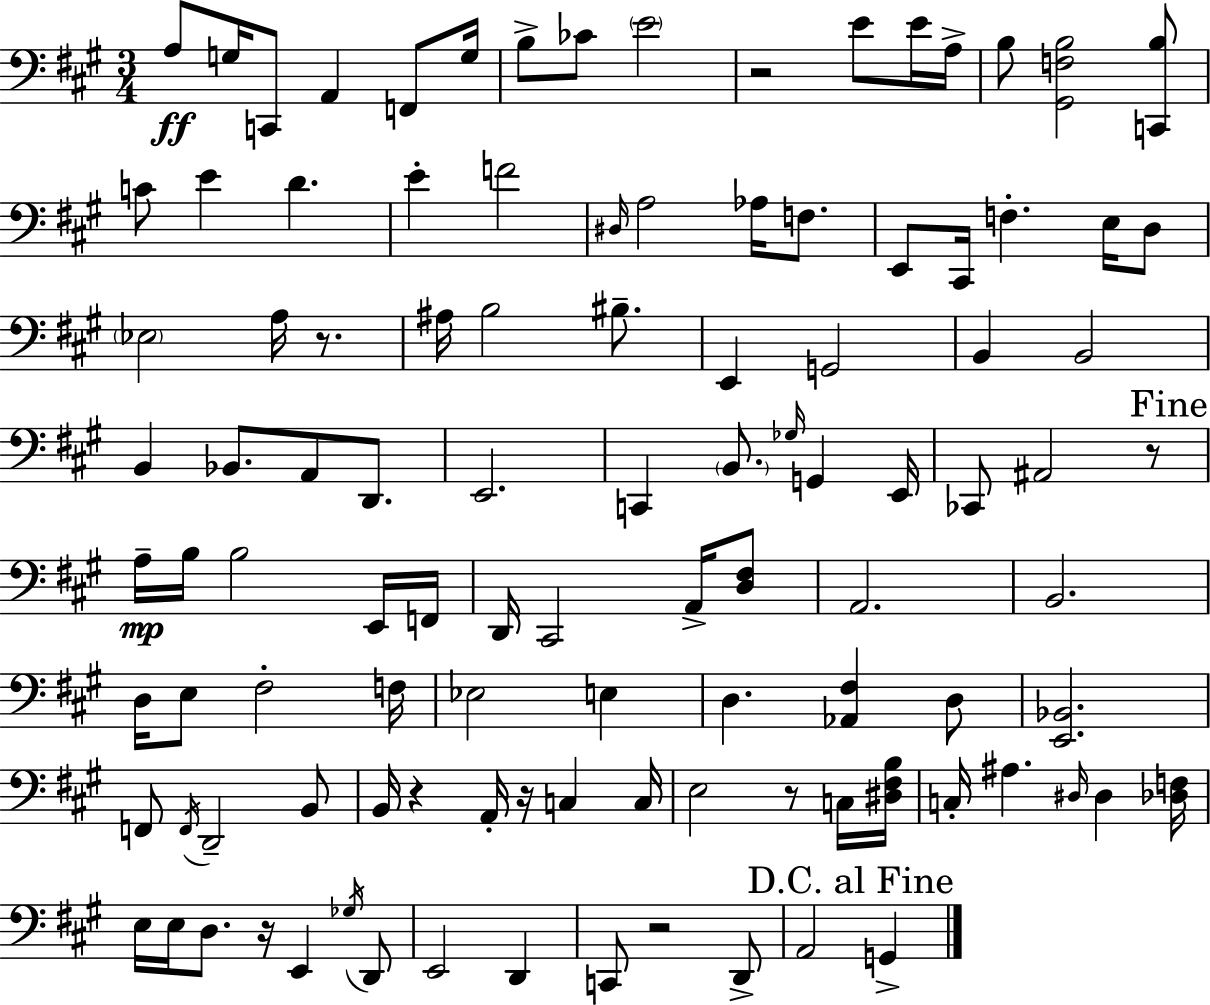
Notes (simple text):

A3/e G3/s C2/e A2/q F2/e G3/s B3/e Cb4/e E4/h R/h E4/e E4/s A3/s B3/e [G#2,F3,B3]/h [C2,B3]/e C4/e E4/q D4/q. E4/q F4/h {D#3/s} A3/h Ab3/s F3/e. E2/e C#2/s F3/q. E3/s D3/e Eb3/h A3/s R/e. A#3/s B3/h B#3/e. E2/q G2/h B2/q B2/h B2/q Bb2/e. A2/e D2/e. E2/h. C2/q B2/e. {Gb3/s} G2/q E2/s Cb2/e A#2/h R/e A3/s B3/s B3/h E2/s F2/s D2/s C#2/h A2/s [D3,F#3]/e A2/h. B2/h. D3/s E3/e F#3/h F3/s Eb3/h E3/q D3/q. [Ab2,F#3]/q D3/e [E2,Bb2]/h. F2/e {F2/s} D2/h B2/e B2/s R/q A2/s R/s C3/q C3/s E3/h R/e C3/s [D#3,F#3,B3]/s C3/s A#3/q. {D#3/s} D#3/q [Db3,F3]/s E3/s E3/s D3/e. R/s E2/q {Gb3/s} D2/e E2/h D2/q C2/e R/h D2/e A2/h G2/q